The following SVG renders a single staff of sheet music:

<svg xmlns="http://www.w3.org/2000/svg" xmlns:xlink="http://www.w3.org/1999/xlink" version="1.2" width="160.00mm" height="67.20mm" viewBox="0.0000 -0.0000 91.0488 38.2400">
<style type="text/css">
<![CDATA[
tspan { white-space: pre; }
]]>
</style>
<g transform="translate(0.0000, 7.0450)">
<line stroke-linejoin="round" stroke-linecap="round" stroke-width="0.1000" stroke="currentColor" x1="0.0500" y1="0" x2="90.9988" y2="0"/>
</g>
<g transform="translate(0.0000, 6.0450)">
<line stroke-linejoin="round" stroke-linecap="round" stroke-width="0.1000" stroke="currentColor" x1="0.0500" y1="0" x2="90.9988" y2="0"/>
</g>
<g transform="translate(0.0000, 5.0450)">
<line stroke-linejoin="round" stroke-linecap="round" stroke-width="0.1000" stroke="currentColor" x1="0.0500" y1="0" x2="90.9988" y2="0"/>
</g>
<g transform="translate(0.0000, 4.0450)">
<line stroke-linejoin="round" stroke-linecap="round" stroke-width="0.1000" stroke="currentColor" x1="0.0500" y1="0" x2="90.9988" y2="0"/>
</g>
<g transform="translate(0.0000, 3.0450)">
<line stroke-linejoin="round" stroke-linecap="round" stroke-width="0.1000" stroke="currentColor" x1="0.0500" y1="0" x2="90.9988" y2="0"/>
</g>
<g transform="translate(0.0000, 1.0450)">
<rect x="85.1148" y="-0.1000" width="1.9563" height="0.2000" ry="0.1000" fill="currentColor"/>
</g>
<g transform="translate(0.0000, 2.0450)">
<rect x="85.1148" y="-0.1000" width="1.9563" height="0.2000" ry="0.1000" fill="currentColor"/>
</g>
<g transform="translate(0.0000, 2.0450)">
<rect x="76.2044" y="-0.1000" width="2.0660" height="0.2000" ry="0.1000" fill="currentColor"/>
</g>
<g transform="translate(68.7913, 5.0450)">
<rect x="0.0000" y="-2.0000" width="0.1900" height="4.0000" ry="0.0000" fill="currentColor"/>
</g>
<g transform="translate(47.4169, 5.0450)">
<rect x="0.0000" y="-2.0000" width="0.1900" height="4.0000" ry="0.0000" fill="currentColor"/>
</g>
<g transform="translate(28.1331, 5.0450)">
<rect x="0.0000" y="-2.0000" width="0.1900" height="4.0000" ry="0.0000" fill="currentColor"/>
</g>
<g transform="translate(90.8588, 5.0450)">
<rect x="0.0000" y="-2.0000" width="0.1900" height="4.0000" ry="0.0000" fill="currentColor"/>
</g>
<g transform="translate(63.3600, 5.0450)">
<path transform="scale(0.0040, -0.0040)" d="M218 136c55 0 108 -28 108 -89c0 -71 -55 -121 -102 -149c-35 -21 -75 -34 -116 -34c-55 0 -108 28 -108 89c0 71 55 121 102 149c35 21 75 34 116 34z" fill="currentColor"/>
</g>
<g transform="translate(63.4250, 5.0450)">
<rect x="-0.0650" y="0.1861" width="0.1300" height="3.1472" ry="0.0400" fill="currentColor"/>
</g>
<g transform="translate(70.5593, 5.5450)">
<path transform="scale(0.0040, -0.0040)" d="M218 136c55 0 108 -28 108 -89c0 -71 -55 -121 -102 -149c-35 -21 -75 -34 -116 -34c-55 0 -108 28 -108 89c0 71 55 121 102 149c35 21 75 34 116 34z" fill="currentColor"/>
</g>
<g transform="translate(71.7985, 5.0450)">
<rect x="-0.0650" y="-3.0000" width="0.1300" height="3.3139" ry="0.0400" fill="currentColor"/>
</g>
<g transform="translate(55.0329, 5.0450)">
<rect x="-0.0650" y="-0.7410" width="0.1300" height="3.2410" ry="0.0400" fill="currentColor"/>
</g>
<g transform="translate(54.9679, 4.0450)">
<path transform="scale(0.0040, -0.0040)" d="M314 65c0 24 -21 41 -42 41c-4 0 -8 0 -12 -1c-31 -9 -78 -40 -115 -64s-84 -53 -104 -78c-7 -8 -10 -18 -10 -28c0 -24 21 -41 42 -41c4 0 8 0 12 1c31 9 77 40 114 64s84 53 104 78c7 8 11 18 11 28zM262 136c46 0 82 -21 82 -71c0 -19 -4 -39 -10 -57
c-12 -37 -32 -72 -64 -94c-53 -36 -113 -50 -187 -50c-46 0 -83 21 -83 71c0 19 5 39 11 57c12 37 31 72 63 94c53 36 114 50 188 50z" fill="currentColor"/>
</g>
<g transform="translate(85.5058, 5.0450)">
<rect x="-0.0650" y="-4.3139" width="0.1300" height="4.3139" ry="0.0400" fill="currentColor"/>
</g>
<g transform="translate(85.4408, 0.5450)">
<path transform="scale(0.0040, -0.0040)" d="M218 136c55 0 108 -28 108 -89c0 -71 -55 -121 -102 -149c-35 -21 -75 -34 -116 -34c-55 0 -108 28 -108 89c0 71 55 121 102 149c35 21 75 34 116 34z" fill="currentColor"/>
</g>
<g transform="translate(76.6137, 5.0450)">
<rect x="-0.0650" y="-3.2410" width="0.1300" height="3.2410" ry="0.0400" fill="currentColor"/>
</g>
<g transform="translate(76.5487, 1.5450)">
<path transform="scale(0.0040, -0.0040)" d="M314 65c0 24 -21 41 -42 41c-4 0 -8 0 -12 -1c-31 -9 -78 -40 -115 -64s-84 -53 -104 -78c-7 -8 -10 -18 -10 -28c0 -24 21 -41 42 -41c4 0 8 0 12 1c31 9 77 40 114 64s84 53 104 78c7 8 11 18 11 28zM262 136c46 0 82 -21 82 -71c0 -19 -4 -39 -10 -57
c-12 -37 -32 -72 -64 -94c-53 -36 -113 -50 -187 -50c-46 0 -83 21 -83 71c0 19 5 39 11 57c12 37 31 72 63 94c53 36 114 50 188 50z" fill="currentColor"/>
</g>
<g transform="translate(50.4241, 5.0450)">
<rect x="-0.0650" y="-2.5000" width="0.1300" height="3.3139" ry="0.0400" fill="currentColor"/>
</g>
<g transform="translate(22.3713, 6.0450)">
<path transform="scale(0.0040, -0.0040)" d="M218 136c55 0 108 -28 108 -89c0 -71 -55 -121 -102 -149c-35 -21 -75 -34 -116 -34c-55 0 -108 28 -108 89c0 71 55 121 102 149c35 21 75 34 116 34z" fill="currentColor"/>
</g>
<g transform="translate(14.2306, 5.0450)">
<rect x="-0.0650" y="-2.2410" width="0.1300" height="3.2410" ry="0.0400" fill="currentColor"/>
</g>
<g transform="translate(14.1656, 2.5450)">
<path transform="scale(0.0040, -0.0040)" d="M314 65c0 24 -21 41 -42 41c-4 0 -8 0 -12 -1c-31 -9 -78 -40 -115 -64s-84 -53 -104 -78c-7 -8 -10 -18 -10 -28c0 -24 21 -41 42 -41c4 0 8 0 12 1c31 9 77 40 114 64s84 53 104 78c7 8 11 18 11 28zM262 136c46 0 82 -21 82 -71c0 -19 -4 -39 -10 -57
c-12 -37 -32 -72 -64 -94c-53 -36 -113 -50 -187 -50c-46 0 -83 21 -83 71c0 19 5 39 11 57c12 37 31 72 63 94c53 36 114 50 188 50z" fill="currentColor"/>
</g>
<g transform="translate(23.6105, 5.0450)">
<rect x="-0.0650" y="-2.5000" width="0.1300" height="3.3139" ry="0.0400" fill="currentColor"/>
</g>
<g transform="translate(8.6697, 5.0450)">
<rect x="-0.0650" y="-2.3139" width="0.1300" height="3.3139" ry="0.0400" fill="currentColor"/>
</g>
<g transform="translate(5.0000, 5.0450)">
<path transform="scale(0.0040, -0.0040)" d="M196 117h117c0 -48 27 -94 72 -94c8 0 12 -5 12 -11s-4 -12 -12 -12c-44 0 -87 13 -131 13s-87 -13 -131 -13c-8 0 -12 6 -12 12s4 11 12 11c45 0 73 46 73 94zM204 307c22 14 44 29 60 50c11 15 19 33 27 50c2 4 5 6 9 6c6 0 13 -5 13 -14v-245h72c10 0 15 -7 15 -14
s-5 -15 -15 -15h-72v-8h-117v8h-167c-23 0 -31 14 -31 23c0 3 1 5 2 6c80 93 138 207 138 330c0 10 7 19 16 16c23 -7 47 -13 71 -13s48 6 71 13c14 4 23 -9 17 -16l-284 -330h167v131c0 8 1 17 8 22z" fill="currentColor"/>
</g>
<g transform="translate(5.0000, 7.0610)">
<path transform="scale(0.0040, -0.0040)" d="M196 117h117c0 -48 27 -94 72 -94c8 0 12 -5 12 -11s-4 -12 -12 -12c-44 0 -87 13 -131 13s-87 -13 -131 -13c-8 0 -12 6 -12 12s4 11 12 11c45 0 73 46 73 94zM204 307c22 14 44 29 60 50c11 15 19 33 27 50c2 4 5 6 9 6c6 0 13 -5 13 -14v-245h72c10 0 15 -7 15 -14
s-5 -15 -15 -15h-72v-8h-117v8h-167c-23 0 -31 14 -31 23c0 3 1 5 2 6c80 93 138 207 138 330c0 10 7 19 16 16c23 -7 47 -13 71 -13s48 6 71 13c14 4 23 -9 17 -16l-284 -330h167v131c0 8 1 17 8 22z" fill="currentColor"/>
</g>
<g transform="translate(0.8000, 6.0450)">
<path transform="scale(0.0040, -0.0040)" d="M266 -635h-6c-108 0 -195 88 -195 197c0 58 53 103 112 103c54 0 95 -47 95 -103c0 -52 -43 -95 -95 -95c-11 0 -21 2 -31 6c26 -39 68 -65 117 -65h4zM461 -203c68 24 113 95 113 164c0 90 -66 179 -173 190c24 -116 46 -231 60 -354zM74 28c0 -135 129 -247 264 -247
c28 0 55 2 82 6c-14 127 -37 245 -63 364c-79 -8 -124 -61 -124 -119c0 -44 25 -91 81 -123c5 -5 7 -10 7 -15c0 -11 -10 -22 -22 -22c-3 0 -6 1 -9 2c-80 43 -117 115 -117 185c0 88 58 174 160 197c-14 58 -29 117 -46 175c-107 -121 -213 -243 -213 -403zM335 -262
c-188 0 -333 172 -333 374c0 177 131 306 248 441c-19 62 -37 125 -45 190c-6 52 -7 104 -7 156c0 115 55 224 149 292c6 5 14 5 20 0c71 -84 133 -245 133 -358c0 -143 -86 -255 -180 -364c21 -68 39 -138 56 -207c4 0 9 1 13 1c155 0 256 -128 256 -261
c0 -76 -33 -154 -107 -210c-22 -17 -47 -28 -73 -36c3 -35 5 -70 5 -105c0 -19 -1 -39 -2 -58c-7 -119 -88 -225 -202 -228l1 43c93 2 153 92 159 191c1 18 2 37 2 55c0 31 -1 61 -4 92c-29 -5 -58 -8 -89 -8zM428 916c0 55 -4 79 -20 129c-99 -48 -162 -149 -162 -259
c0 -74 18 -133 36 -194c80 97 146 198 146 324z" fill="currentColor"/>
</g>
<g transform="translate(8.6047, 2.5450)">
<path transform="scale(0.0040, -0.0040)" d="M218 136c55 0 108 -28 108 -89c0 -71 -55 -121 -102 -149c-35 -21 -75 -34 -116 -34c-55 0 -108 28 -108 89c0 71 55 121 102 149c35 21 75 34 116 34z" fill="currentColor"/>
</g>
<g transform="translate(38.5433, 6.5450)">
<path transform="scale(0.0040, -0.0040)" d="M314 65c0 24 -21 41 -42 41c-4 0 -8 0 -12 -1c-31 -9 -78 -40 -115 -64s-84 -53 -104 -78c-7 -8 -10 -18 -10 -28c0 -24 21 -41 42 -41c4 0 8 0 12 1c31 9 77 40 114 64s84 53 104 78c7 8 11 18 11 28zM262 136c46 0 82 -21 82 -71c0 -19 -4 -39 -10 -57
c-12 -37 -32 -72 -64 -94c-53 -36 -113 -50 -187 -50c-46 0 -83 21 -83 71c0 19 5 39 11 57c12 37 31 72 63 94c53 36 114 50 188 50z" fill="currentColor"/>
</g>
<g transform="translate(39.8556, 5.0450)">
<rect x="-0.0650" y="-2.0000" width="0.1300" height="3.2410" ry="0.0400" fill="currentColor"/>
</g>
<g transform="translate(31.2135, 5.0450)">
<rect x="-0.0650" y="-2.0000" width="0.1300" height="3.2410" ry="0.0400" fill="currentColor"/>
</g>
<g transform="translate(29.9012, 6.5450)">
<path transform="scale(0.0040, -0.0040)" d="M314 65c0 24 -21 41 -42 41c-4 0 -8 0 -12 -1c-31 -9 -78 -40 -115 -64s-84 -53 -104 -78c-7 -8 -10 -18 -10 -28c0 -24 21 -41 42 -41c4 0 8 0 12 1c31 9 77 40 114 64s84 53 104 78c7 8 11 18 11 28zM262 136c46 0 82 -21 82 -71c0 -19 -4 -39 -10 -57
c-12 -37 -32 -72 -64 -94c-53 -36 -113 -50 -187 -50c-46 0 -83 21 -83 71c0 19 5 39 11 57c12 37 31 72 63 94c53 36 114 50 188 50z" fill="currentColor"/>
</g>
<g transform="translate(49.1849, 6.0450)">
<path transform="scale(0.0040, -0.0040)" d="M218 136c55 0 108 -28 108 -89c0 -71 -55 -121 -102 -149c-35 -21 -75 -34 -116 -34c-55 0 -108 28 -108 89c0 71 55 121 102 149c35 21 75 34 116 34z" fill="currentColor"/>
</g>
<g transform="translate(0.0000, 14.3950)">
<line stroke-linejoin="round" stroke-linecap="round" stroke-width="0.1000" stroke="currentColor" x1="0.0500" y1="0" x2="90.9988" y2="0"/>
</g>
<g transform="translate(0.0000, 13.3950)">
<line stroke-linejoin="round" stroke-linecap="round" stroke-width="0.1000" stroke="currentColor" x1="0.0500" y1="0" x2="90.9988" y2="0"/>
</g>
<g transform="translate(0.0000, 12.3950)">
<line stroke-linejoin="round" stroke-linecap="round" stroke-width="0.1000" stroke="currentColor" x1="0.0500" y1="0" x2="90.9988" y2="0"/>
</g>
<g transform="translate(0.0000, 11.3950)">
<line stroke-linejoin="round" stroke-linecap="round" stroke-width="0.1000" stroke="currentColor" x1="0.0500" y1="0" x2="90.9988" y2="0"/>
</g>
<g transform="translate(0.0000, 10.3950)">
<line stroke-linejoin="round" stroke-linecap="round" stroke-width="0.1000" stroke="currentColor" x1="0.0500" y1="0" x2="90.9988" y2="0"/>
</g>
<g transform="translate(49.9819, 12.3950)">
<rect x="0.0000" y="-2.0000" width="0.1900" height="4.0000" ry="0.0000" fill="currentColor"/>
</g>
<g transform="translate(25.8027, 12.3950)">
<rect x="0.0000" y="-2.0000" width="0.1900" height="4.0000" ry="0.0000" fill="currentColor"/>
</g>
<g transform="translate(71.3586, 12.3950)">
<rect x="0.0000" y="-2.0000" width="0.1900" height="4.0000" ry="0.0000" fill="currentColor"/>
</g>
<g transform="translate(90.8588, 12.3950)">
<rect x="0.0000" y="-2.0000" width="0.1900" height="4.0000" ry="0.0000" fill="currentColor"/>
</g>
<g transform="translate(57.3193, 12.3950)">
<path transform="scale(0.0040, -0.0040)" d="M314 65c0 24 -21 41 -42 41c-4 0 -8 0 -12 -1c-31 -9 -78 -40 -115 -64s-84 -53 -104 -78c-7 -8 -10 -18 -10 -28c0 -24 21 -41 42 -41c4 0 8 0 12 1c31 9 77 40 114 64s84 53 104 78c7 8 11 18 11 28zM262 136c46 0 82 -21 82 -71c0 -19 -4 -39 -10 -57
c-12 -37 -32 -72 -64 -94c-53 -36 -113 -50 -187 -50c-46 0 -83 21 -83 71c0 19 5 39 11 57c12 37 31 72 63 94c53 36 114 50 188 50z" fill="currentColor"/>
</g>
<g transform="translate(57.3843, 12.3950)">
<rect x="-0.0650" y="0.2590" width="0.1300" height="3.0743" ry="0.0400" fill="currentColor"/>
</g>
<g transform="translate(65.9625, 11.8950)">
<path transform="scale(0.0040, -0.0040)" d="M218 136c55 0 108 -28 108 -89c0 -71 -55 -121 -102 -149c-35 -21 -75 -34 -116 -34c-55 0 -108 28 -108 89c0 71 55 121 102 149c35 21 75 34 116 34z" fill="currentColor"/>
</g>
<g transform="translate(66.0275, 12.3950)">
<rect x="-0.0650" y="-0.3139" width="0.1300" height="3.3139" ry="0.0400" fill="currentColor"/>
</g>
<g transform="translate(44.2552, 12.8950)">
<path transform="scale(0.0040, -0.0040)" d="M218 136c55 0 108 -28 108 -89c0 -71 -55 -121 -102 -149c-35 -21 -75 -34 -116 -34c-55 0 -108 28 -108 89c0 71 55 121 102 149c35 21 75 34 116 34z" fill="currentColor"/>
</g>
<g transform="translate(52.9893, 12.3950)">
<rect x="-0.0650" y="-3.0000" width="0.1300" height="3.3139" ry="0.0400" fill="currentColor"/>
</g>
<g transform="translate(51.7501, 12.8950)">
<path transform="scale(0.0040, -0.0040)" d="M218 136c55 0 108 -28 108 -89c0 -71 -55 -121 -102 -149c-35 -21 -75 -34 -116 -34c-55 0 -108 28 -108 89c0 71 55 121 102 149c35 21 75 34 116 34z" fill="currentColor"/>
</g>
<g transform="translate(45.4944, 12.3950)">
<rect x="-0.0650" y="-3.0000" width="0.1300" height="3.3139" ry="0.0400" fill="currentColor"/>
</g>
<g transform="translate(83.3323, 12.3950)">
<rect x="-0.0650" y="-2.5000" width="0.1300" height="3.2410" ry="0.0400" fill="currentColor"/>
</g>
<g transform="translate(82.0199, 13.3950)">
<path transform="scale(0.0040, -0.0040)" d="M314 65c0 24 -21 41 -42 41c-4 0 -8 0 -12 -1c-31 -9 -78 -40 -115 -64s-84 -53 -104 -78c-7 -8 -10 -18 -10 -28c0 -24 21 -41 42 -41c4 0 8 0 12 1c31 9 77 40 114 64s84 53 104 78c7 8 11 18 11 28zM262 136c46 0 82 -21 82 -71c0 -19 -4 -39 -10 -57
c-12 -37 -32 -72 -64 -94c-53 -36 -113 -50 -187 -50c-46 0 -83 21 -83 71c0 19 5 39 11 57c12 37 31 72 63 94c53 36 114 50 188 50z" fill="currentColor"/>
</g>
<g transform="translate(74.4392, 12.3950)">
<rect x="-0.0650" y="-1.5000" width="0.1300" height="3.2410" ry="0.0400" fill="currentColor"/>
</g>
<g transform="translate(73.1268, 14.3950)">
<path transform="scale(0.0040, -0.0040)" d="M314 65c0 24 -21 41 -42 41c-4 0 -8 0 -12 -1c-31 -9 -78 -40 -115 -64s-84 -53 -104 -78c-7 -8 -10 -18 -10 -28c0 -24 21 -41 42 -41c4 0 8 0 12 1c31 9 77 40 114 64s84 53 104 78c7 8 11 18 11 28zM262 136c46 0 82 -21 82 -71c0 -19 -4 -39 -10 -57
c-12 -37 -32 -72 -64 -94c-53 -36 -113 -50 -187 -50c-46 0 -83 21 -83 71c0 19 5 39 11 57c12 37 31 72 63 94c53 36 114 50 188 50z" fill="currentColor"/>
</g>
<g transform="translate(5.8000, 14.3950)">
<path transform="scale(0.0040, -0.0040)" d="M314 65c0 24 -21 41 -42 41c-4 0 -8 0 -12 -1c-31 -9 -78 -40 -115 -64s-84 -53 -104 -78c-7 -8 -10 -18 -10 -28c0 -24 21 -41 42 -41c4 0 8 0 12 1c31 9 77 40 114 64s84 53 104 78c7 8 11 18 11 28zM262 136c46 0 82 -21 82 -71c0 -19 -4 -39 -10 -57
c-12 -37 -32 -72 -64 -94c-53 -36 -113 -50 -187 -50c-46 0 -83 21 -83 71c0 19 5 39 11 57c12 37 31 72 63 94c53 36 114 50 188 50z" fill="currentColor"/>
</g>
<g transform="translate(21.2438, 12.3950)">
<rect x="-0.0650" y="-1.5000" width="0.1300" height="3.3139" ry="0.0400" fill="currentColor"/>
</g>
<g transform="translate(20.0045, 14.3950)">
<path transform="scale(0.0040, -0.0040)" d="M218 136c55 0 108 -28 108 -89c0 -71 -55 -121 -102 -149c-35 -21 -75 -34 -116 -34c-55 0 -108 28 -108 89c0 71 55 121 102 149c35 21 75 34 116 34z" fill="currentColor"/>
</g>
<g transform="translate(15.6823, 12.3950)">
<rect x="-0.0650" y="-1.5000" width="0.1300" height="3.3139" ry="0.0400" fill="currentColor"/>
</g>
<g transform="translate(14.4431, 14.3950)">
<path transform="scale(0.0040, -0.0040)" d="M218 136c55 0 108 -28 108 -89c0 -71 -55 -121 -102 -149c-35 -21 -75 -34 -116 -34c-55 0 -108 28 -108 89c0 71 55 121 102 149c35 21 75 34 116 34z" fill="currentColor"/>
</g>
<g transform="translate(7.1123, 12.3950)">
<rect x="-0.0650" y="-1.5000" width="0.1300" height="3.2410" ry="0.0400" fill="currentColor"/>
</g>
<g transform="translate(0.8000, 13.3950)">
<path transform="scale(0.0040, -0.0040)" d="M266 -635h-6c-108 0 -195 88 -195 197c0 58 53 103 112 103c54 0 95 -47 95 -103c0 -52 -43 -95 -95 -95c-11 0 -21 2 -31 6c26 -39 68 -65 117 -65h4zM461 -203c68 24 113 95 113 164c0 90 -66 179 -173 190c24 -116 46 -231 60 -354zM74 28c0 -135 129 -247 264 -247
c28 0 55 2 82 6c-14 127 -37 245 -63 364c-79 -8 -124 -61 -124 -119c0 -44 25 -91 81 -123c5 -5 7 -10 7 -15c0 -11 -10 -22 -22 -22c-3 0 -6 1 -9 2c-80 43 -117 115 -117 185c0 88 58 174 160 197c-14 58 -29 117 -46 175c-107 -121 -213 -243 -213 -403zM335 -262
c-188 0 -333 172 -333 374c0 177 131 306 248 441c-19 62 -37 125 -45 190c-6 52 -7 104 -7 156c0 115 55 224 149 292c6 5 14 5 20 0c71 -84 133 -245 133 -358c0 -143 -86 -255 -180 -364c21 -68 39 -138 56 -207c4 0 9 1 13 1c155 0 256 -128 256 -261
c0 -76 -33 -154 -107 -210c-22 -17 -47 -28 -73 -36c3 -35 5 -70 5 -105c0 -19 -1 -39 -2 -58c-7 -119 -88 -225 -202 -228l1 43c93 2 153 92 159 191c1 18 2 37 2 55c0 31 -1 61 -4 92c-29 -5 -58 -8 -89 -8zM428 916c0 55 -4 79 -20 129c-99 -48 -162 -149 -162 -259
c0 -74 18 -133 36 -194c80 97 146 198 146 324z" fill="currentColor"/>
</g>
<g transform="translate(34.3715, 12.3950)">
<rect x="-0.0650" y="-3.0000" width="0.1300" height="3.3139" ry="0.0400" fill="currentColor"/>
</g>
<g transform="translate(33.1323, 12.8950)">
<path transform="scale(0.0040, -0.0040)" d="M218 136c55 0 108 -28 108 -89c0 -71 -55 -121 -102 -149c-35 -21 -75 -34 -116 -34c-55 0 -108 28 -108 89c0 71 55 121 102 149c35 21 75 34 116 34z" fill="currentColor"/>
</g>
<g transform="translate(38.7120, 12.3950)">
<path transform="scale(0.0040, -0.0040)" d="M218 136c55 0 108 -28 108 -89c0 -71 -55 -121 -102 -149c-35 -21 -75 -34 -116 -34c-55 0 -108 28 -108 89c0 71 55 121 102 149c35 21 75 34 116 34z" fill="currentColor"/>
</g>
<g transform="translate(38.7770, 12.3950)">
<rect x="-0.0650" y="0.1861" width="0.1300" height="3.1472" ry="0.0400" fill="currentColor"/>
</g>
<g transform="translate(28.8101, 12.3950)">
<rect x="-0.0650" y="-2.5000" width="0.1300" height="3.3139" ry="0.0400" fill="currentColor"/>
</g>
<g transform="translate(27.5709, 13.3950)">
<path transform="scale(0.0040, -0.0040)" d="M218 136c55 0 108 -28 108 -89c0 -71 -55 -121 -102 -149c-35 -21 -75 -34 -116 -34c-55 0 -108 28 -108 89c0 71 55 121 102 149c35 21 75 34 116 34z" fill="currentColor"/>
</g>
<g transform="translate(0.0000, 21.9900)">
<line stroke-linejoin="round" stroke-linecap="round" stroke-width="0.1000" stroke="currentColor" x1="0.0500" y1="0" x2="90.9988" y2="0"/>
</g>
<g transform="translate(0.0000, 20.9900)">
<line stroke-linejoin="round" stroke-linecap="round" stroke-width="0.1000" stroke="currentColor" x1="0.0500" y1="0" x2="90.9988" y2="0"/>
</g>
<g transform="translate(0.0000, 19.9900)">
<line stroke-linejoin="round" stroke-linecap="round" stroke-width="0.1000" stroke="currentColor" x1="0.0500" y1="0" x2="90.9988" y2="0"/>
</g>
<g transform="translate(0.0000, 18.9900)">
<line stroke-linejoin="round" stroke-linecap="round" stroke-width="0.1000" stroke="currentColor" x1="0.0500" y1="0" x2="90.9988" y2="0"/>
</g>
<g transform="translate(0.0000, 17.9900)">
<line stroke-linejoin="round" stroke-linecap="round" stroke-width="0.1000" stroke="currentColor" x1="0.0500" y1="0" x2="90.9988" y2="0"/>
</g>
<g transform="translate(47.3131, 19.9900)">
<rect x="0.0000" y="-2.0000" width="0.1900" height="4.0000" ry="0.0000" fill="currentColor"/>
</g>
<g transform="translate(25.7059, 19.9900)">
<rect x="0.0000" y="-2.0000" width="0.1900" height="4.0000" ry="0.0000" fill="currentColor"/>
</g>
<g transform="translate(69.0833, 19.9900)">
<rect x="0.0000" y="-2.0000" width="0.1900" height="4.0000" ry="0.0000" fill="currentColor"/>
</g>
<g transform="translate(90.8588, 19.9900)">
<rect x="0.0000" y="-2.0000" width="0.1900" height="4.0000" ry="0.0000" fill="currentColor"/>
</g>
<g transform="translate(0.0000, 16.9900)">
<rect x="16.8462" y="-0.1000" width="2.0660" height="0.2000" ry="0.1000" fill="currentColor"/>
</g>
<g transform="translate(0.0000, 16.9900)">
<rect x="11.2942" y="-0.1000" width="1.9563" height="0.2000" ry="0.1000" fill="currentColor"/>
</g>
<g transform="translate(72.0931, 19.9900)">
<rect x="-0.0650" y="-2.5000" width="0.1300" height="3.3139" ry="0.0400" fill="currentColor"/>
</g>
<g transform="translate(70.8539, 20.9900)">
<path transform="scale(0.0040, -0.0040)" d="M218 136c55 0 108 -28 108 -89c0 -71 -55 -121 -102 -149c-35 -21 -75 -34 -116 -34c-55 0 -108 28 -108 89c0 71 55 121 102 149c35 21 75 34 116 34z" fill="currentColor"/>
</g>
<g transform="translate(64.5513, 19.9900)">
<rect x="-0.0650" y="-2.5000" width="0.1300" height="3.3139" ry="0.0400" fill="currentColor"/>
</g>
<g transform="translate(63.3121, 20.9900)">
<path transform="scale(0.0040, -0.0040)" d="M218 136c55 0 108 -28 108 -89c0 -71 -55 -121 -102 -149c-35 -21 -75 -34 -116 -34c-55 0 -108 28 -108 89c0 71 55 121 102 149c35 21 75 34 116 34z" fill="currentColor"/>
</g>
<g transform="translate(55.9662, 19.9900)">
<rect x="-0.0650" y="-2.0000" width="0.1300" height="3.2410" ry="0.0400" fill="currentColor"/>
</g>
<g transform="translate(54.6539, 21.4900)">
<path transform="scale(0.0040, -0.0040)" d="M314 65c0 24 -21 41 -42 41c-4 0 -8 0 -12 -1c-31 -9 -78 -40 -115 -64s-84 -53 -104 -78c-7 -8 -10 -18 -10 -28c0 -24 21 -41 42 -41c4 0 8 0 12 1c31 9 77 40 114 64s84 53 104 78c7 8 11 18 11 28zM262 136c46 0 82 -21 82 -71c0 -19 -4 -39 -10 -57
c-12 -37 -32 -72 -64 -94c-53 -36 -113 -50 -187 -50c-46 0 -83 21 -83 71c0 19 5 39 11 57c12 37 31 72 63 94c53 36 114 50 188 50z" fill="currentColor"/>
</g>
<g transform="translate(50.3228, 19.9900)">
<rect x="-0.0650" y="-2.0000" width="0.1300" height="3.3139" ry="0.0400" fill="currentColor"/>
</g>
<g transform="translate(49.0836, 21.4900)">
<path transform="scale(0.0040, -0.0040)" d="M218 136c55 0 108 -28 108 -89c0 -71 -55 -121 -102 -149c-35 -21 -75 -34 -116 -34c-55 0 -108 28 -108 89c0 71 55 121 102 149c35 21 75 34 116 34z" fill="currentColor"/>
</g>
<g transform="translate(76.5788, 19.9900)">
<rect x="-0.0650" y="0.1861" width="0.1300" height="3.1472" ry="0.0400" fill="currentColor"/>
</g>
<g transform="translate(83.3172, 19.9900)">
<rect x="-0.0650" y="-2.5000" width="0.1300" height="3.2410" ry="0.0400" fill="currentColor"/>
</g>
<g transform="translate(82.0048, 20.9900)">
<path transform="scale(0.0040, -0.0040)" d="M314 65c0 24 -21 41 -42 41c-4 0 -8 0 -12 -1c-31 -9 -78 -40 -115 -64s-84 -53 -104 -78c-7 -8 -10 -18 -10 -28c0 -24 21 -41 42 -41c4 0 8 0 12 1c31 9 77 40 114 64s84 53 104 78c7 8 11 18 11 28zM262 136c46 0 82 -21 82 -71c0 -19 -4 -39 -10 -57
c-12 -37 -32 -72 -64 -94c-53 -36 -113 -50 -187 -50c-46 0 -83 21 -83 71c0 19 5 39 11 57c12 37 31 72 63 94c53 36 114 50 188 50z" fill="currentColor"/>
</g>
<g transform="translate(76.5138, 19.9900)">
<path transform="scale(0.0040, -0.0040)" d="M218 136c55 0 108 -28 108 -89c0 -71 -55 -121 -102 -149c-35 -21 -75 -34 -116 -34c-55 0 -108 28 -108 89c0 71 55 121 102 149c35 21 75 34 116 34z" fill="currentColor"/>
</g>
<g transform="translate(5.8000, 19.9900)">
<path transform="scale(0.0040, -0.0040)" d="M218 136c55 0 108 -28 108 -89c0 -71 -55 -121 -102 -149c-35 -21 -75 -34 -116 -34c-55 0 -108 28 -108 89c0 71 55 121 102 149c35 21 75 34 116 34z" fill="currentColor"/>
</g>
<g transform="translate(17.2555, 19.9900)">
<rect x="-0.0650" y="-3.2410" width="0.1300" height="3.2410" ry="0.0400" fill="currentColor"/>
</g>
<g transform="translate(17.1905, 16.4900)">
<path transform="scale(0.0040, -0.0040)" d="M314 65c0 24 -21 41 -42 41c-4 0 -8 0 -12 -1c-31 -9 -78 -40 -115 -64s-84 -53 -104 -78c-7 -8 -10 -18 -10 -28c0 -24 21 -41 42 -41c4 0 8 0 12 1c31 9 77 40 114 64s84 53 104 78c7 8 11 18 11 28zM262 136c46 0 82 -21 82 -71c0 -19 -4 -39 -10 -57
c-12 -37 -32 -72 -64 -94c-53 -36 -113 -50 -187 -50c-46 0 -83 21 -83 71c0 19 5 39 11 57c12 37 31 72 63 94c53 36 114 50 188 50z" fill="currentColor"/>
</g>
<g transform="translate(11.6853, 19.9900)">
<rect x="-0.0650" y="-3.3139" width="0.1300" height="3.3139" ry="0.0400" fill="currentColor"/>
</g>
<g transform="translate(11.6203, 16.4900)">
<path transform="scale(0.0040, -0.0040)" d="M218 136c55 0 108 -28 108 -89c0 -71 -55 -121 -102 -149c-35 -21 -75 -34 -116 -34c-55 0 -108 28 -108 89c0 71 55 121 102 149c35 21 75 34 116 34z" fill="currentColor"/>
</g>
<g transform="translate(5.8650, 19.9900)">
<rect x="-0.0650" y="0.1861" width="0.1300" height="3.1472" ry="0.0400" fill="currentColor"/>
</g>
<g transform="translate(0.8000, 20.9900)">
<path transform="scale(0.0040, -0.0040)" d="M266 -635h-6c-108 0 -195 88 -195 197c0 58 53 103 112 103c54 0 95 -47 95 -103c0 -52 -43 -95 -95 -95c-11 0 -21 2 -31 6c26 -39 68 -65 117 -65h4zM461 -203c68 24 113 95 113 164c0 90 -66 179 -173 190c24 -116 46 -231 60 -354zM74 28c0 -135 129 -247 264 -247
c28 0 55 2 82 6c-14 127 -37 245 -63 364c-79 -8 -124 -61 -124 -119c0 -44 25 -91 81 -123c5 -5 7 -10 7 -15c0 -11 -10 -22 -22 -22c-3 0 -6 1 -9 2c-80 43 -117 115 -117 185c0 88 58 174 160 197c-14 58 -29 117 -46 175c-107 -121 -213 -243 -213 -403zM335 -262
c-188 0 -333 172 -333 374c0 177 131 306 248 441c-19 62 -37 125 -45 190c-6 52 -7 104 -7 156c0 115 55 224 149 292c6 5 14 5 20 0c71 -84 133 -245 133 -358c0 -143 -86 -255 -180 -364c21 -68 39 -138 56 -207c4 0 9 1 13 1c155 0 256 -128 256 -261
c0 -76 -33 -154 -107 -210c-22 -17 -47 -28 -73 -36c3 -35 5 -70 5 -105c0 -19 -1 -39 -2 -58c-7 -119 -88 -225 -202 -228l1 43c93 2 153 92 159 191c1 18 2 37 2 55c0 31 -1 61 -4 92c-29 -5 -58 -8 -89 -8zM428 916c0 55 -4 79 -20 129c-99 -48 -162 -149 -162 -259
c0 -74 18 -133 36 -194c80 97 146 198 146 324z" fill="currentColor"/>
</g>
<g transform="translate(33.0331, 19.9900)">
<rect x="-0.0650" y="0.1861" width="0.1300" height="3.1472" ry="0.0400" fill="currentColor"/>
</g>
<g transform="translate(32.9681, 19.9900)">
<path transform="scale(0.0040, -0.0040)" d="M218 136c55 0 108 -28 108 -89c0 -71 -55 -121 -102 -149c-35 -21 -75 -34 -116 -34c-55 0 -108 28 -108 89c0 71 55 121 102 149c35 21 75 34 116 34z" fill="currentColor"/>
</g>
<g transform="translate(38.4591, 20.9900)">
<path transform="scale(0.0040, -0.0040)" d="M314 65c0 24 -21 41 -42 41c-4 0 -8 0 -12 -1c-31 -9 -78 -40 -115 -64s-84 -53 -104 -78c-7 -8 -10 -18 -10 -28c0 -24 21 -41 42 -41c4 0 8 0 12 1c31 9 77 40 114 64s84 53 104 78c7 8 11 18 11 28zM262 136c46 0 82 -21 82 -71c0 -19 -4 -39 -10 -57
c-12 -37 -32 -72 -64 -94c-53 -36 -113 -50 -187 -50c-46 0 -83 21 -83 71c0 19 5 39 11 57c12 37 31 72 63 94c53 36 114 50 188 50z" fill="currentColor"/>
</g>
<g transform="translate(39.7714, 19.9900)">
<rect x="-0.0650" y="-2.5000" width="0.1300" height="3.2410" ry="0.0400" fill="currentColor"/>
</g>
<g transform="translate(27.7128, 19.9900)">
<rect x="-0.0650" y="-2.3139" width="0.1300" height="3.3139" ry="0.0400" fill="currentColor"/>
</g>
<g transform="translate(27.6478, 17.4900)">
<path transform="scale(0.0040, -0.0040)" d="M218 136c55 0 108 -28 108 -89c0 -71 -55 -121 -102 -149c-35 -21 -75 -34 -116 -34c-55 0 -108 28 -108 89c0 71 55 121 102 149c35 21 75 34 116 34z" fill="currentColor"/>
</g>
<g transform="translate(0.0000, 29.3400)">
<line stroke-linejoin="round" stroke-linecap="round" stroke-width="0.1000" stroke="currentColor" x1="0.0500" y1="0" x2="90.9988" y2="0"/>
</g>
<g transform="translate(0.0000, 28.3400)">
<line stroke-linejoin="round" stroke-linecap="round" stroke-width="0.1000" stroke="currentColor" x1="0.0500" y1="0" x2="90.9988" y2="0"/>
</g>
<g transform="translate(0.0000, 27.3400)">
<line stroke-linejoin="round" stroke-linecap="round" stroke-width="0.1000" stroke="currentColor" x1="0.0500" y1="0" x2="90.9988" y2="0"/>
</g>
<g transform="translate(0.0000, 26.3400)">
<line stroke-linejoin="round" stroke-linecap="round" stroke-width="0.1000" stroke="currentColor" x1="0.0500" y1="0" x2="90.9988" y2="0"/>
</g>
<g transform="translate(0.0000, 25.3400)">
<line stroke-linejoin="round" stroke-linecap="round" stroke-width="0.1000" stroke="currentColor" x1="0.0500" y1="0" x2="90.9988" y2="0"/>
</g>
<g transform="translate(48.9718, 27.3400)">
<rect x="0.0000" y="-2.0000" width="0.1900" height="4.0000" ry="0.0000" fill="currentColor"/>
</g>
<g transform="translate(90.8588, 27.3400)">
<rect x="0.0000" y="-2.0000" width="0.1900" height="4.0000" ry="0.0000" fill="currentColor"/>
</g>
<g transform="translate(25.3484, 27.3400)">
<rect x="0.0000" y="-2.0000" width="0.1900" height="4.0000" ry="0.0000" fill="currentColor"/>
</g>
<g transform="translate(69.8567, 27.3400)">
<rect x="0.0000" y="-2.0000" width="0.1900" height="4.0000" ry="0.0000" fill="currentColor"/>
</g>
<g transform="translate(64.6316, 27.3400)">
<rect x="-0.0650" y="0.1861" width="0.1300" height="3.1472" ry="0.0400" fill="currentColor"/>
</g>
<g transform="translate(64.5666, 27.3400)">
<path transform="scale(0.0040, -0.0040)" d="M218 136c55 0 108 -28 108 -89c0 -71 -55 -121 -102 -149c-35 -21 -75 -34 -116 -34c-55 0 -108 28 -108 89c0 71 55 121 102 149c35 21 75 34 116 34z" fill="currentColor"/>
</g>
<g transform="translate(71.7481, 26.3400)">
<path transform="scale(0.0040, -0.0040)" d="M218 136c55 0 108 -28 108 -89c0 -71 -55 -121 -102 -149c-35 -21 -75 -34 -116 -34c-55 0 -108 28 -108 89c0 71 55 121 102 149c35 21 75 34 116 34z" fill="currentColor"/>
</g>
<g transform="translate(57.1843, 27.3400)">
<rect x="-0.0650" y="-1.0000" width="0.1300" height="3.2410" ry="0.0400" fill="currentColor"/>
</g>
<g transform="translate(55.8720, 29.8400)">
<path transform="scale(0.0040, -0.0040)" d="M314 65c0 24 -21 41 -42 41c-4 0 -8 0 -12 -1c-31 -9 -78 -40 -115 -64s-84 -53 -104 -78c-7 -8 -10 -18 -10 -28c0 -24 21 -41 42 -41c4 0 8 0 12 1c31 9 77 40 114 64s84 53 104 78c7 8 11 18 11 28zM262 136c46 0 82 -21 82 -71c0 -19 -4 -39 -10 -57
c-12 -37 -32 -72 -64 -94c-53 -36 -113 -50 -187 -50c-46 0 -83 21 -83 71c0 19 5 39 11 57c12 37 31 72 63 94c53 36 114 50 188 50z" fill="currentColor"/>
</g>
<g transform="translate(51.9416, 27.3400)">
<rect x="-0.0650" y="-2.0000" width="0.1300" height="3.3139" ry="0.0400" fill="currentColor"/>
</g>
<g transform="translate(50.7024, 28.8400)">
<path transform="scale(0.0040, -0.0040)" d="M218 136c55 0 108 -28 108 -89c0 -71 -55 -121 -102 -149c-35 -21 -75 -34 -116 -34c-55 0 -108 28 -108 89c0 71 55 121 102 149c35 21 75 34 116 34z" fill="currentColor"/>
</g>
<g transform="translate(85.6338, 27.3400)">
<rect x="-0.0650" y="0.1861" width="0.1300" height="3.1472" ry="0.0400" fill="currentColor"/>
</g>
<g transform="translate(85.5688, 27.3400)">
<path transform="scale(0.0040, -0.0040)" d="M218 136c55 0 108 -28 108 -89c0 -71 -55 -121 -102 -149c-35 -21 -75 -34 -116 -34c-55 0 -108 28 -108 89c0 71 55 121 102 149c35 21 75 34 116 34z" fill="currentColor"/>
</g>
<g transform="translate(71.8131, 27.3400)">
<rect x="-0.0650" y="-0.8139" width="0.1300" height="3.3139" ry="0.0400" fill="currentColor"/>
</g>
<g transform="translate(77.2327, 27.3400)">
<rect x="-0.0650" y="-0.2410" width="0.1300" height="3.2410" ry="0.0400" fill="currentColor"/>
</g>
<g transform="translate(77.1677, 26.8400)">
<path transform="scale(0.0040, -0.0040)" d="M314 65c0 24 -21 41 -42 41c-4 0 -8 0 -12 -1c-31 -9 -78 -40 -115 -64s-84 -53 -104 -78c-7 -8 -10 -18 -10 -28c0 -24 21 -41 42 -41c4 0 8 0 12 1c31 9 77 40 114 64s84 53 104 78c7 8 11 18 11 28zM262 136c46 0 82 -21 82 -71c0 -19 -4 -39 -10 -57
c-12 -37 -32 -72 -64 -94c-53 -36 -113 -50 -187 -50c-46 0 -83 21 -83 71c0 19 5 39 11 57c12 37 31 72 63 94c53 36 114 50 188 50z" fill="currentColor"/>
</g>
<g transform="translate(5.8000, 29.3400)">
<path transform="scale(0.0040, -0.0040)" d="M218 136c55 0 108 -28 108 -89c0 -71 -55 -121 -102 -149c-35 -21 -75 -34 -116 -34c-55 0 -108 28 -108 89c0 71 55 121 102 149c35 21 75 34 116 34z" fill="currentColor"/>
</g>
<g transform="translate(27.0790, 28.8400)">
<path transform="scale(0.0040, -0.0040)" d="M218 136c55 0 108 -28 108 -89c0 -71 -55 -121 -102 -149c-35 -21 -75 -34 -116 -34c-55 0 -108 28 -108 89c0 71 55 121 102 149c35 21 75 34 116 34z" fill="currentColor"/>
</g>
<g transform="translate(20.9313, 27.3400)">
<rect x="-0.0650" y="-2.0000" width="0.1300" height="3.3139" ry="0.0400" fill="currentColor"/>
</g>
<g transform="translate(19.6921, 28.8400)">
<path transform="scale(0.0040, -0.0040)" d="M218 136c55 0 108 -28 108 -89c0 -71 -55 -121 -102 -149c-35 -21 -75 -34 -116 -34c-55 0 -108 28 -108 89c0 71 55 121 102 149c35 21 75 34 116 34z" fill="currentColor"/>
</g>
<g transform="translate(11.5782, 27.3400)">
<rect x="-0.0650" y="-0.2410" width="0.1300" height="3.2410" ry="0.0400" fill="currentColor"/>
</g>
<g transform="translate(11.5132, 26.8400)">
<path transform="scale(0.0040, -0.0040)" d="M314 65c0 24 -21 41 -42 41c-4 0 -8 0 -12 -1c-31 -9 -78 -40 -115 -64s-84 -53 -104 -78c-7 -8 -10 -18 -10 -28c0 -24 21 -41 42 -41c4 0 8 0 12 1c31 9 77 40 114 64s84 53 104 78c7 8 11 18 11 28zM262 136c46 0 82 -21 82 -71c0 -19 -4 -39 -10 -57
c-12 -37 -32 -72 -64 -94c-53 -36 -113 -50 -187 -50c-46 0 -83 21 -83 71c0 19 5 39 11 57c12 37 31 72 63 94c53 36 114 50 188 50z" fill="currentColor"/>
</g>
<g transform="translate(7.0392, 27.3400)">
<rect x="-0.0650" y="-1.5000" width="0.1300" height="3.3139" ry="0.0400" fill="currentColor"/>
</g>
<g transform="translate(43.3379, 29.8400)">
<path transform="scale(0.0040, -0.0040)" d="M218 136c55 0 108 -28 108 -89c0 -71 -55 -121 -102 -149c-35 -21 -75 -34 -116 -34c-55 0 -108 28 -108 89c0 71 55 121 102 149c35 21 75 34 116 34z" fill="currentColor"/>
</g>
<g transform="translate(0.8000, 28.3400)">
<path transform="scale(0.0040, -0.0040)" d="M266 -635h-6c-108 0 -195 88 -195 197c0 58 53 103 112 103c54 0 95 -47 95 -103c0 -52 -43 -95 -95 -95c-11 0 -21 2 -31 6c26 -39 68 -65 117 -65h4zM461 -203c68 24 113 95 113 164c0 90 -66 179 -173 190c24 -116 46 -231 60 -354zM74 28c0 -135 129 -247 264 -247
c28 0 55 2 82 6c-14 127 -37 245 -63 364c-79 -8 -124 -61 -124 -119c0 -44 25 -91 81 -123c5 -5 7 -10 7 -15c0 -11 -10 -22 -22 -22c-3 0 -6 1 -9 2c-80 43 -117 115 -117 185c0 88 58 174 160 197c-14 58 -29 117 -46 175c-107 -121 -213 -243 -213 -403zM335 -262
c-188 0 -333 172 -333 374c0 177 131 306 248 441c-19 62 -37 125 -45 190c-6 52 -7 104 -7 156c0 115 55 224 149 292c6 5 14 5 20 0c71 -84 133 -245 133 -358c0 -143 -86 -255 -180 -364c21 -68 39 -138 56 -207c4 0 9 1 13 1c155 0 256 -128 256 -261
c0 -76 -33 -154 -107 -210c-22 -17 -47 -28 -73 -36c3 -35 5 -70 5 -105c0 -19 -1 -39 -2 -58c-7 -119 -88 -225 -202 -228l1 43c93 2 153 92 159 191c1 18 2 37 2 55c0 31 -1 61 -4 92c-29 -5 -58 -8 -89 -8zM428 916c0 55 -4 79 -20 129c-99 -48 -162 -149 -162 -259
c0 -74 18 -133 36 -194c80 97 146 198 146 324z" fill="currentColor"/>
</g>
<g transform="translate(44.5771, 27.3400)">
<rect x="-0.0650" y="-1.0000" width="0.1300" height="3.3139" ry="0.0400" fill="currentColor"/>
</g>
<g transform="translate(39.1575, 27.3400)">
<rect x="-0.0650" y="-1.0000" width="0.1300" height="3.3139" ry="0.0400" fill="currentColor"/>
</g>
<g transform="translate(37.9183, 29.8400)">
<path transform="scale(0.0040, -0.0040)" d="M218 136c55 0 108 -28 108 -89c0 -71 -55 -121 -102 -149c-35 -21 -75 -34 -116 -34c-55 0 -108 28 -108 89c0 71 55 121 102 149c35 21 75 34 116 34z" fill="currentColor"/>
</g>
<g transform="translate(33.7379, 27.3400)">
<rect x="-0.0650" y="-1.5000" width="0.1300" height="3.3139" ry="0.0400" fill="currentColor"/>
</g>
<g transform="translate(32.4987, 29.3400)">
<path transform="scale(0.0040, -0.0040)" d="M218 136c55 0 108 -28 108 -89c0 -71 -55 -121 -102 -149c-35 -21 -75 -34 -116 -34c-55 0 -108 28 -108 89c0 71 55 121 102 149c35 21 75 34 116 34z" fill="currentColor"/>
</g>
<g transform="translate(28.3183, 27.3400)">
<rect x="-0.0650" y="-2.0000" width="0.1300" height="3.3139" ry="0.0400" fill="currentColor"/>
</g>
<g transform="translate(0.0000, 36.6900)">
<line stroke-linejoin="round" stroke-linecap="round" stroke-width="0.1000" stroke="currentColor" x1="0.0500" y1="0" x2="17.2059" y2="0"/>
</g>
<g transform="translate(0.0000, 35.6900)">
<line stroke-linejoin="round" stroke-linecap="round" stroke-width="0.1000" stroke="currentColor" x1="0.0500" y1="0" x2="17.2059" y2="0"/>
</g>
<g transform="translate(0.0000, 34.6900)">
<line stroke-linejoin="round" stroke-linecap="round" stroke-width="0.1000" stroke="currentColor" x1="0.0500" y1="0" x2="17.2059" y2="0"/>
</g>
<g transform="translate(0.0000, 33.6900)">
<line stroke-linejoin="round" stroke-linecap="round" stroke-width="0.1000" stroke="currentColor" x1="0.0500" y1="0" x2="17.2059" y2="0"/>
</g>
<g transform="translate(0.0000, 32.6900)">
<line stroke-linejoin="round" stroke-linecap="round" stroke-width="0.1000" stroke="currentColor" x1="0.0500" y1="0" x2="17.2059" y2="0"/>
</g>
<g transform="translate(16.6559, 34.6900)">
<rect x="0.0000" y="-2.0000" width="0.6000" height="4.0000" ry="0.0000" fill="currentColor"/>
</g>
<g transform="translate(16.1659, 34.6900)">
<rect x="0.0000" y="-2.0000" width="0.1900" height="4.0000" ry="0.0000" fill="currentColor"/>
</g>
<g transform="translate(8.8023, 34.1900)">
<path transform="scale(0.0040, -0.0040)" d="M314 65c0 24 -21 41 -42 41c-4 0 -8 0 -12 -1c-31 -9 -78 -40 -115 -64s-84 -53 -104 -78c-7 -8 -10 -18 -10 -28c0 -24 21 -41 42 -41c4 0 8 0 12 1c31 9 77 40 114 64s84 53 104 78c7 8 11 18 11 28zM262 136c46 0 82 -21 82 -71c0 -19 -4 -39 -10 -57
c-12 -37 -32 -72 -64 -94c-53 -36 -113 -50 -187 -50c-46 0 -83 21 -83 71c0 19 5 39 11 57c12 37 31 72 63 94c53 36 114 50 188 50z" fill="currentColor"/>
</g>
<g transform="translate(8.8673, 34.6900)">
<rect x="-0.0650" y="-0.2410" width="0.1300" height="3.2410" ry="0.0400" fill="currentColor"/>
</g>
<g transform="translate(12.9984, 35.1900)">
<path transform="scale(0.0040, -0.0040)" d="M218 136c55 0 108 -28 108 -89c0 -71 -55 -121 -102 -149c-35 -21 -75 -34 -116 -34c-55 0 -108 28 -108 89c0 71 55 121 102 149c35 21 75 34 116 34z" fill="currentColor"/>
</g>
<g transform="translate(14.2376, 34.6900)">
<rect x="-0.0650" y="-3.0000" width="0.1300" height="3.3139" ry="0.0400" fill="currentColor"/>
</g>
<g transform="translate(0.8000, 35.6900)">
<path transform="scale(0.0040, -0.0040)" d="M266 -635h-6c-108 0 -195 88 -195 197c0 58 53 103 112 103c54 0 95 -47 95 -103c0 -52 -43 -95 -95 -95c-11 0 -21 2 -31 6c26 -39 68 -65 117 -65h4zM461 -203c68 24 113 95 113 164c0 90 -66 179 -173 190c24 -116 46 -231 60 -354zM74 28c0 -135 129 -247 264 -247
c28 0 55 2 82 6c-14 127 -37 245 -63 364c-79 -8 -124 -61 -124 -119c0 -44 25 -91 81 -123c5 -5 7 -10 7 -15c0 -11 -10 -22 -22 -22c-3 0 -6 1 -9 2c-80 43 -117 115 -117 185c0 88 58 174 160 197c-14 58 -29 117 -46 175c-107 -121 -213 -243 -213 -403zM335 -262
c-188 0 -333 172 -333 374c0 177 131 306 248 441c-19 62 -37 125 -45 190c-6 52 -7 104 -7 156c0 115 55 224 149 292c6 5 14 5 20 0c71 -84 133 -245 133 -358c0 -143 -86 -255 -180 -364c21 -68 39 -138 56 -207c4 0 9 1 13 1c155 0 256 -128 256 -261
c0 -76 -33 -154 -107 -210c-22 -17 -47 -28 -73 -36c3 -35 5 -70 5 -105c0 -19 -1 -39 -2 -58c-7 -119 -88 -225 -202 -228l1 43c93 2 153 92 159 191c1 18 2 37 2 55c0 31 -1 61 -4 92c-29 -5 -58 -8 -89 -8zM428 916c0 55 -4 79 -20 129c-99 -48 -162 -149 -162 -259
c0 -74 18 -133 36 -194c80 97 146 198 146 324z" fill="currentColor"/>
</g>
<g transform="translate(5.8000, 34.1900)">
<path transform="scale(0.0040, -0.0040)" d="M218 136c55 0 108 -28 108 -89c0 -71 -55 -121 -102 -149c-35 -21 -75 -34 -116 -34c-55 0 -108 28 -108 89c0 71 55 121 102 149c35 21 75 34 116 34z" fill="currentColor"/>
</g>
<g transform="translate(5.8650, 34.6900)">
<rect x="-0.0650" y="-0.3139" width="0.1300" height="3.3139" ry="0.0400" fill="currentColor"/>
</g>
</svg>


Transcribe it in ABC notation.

X:1
T:
M:4/4
L:1/8
K:C
g2 g4 G2 | F4 F4 | G2 d4 B2 | A2 b4 d'2 |
E4 E2 E2 | G2 A2 B2 A2 | A2 B4 c2 | E4 G4 |
B2 b2 b4 | g2 B2 G4 | F2 F4 G2 | G2 B2 G4 |
E2 c4 F2 | F2 E2 D2 D2 | F2 D4 B2 | d2 c4 B2 |
c2 c4 A2 |]